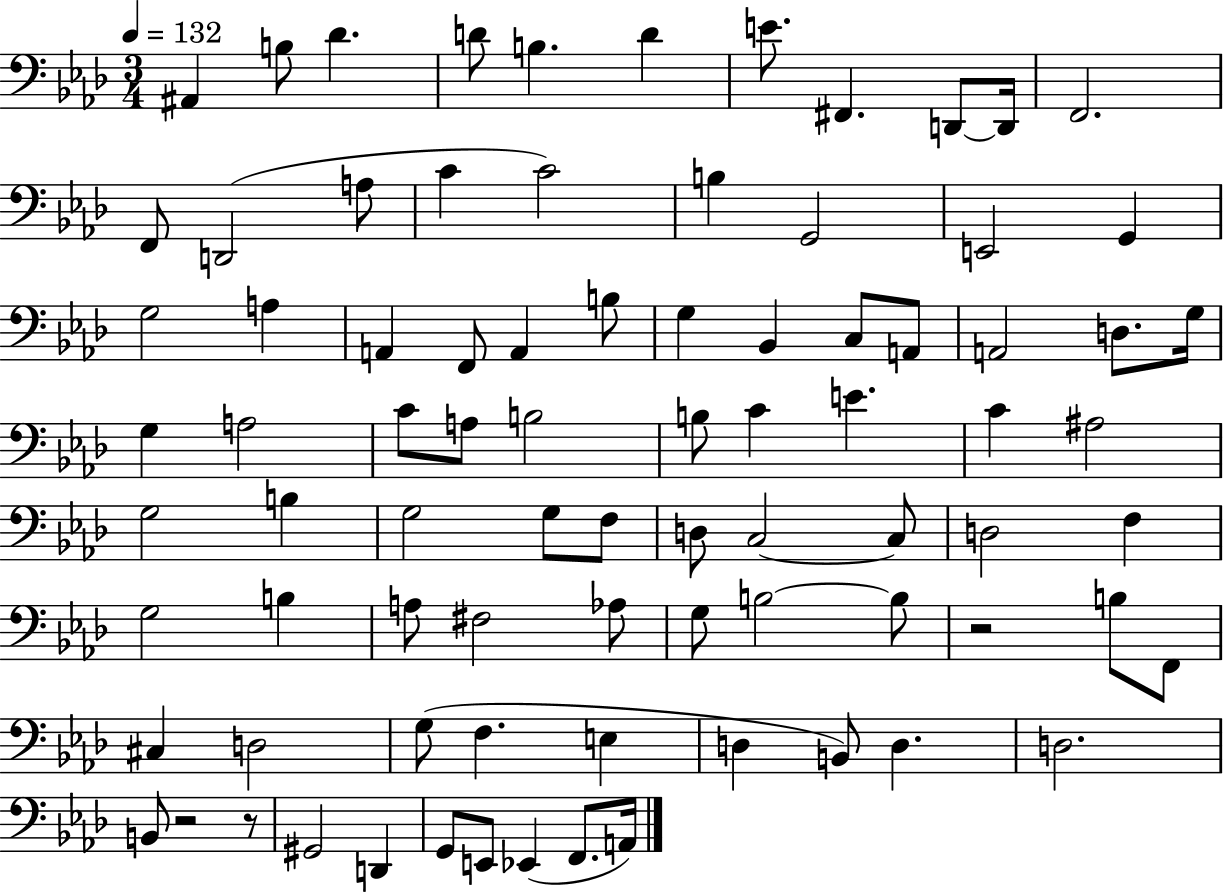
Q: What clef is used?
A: bass